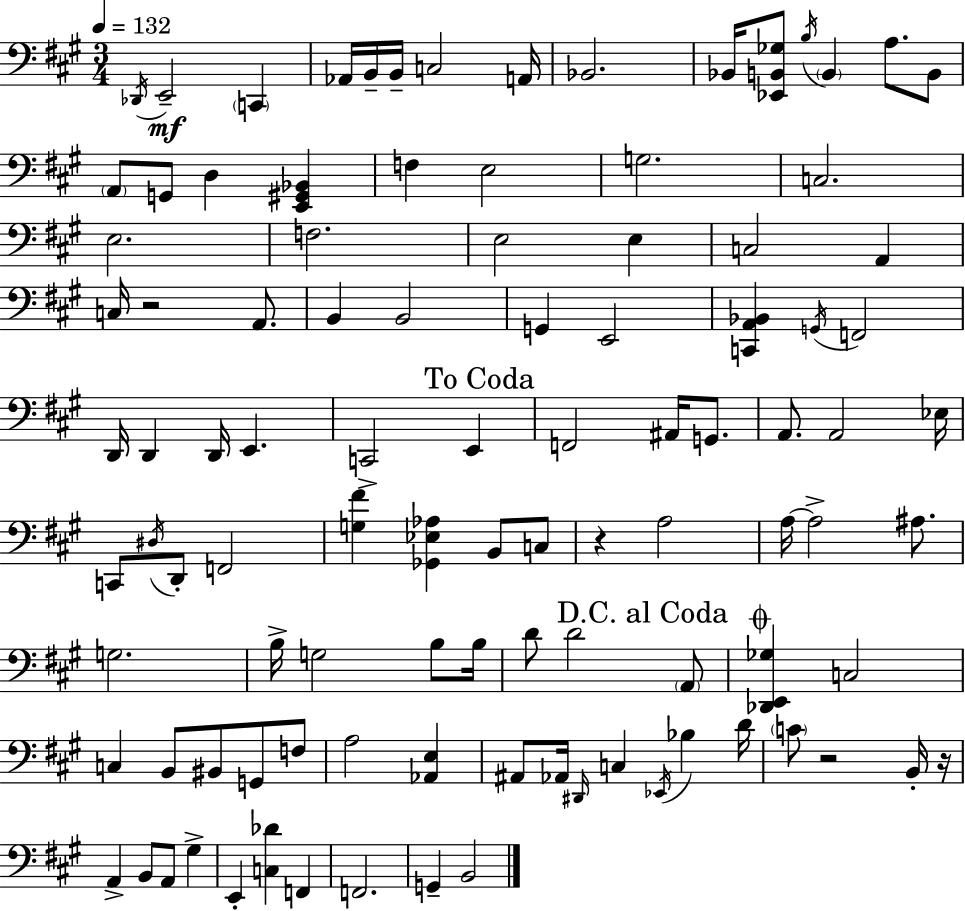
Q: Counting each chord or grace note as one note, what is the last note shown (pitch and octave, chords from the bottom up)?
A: B2